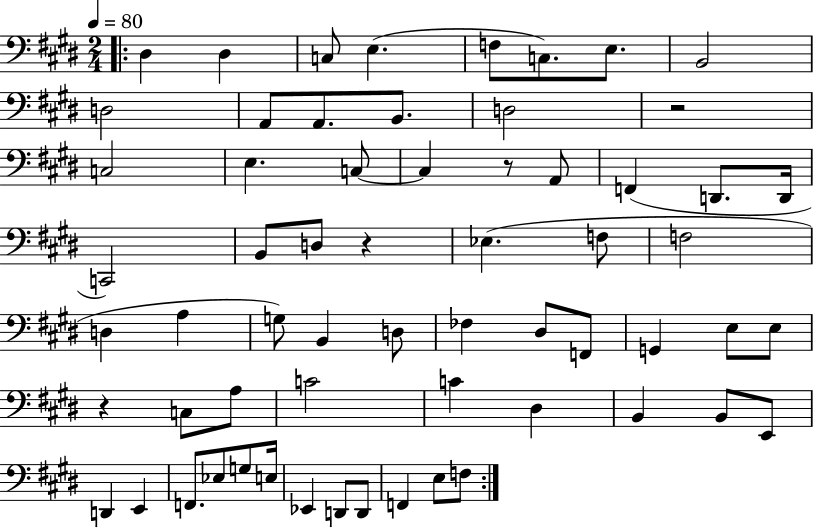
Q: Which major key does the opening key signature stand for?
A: E major